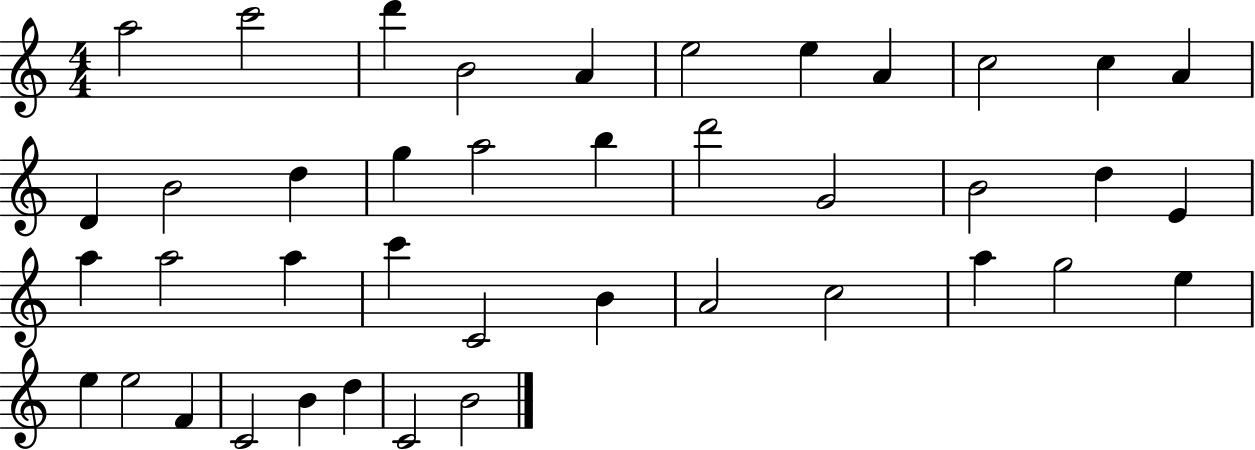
{
  \clef treble
  \numericTimeSignature
  \time 4/4
  \key c \major
  a''2 c'''2 | d'''4 b'2 a'4 | e''2 e''4 a'4 | c''2 c''4 a'4 | \break d'4 b'2 d''4 | g''4 a''2 b''4 | d'''2 g'2 | b'2 d''4 e'4 | \break a''4 a''2 a''4 | c'''4 c'2 b'4 | a'2 c''2 | a''4 g''2 e''4 | \break e''4 e''2 f'4 | c'2 b'4 d''4 | c'2 b'2 | \bar "|."
}